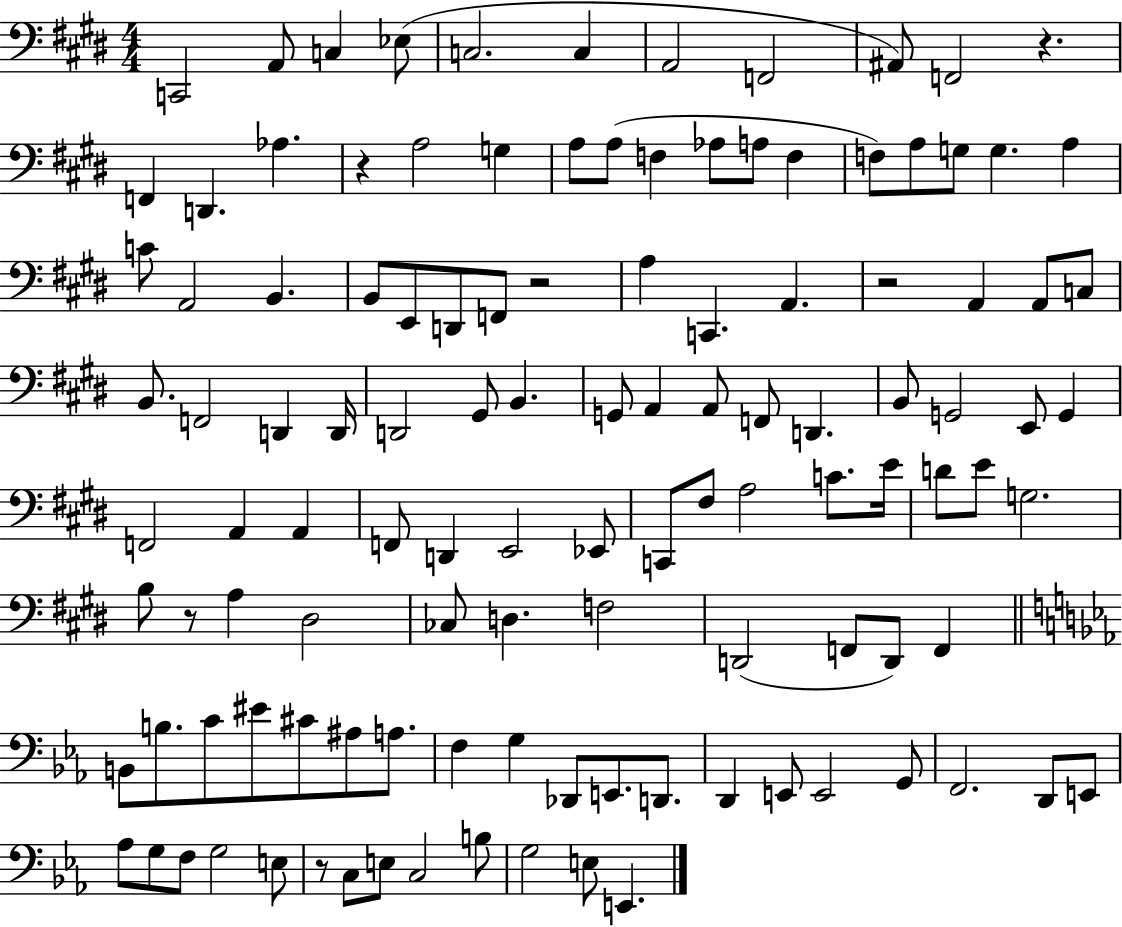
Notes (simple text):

C2/h A2/e C3/q Eb3/e C3/h. C3/q A2/h F2/h A#2/e F2/h R/q. F2/q D2/q. Ab3/q. R/q A3/h G3/q A3/e A3/e F3/q Ab3/e A3/e F3/q F3/e A3/e G3/e G3/q. A3/q C4/e A2/h B2/q. B2/e E2/e D2/e F2/e R/h A3/q C2/q. A2/q. R/h A2/q A2/e C3/e B2/e. F2/h D2/q D2/s D2/h G#2/e B2/q. G2/e A2/q A2/e F2/e D2/q. B2/e G2/h E2/e G2/q F2/h A2/q A2/q F2/e D2/q E2/h Eb2/e C2/e F#3/e A3/h C4/e. E4/s D4/e E4/e G3/h. B3/e R/e A3/q D#3/h Cb3/e D3/q. F3/h D2/h F2/e D2/e F2/q B2/e B3/e. C4/e E#4/e C#4/e A#3/e A3/e. F3/q G3/q Db2/e E2/e. D2/e. D2/q E2/e E2/h G2/e F2/h. D2/e E2/e Ab3/e G3/e F3/e G3/h E3/e R/e C3/e E3/e C3/h B3/e G3/h E3/e E2/q.